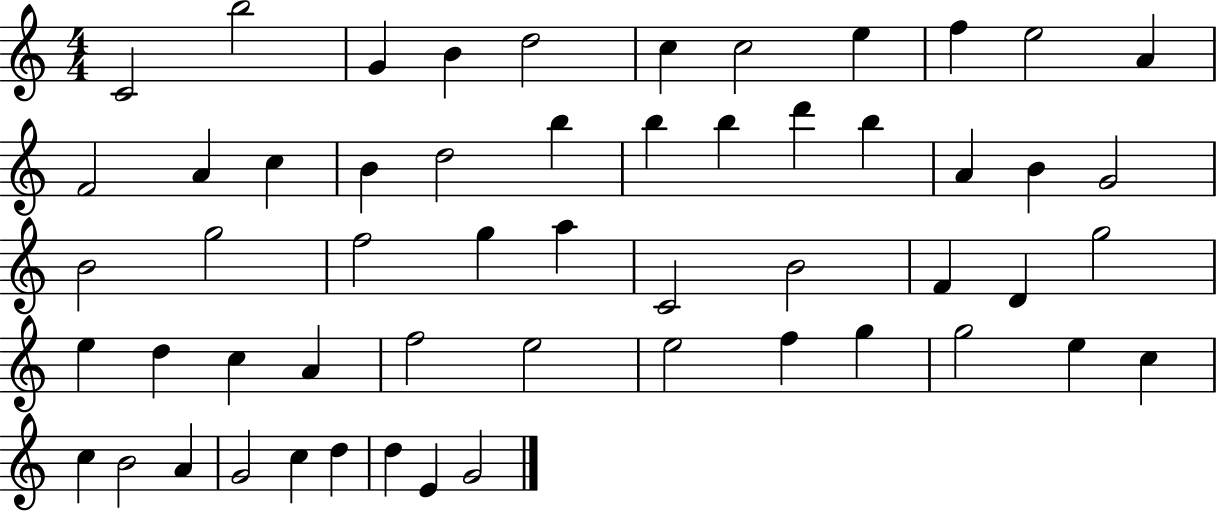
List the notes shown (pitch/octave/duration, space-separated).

C4/h B5/h G4/q B4/q D5/h C5/q C5/h E5/q F5/q E5/h A4/q F4/h A4/q C5/q B4/q D5/h B5/q B5/q B5/q D6/q B5/q A4/q B4/q G4/h B4/h G5/h F5/h G5/q A5/q C4/h B4/h F4/q D4/q G5/h E5/q D5/q C5/q A4/q F5/h E5/h E5/h F5/q G5/q G5/h E5/q C5/q C5/q B4/h A4/q G4/h C5/q D5/q D5/q E4/q G4/h